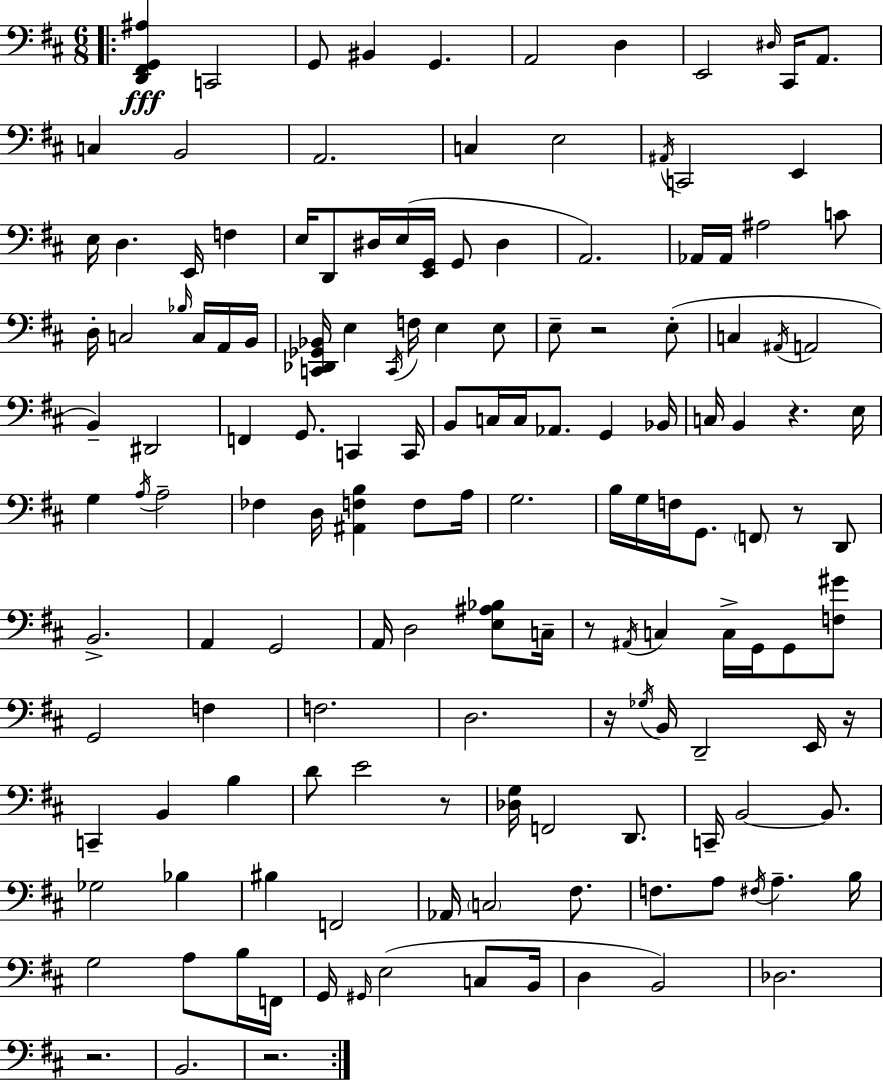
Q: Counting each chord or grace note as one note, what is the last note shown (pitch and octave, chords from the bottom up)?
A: B2